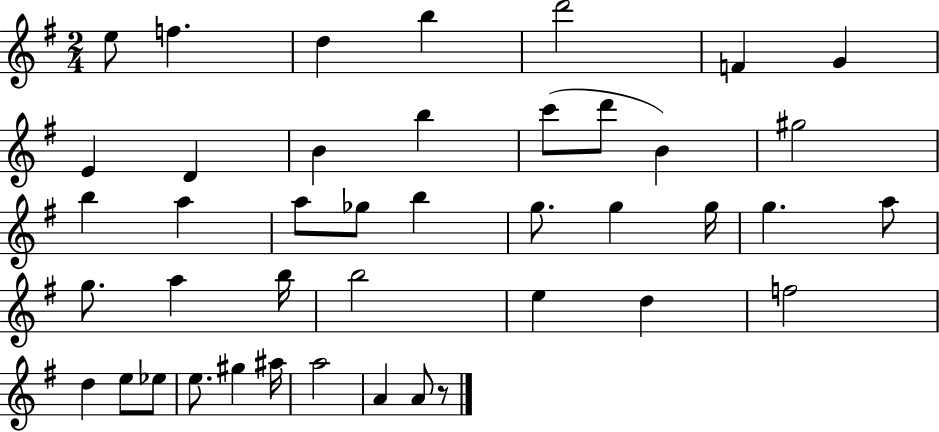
E5/e F5/q. D5/q B5/q D6/h F4/q G4/q E4/q D4/q B4/q B5/q C6/e D6/e B4/q G#5/h B5/q A5/q A5/e Gb5/e B5/q G5/e. G5/q G5/s G5/q. A5/e G5/e. A5/q B5/s B5/h E5/q D5/q F5/h D5/q E5/e Eb5/e E5/e. G#5/q A#5/s A5/h A4/q A4/e R/e